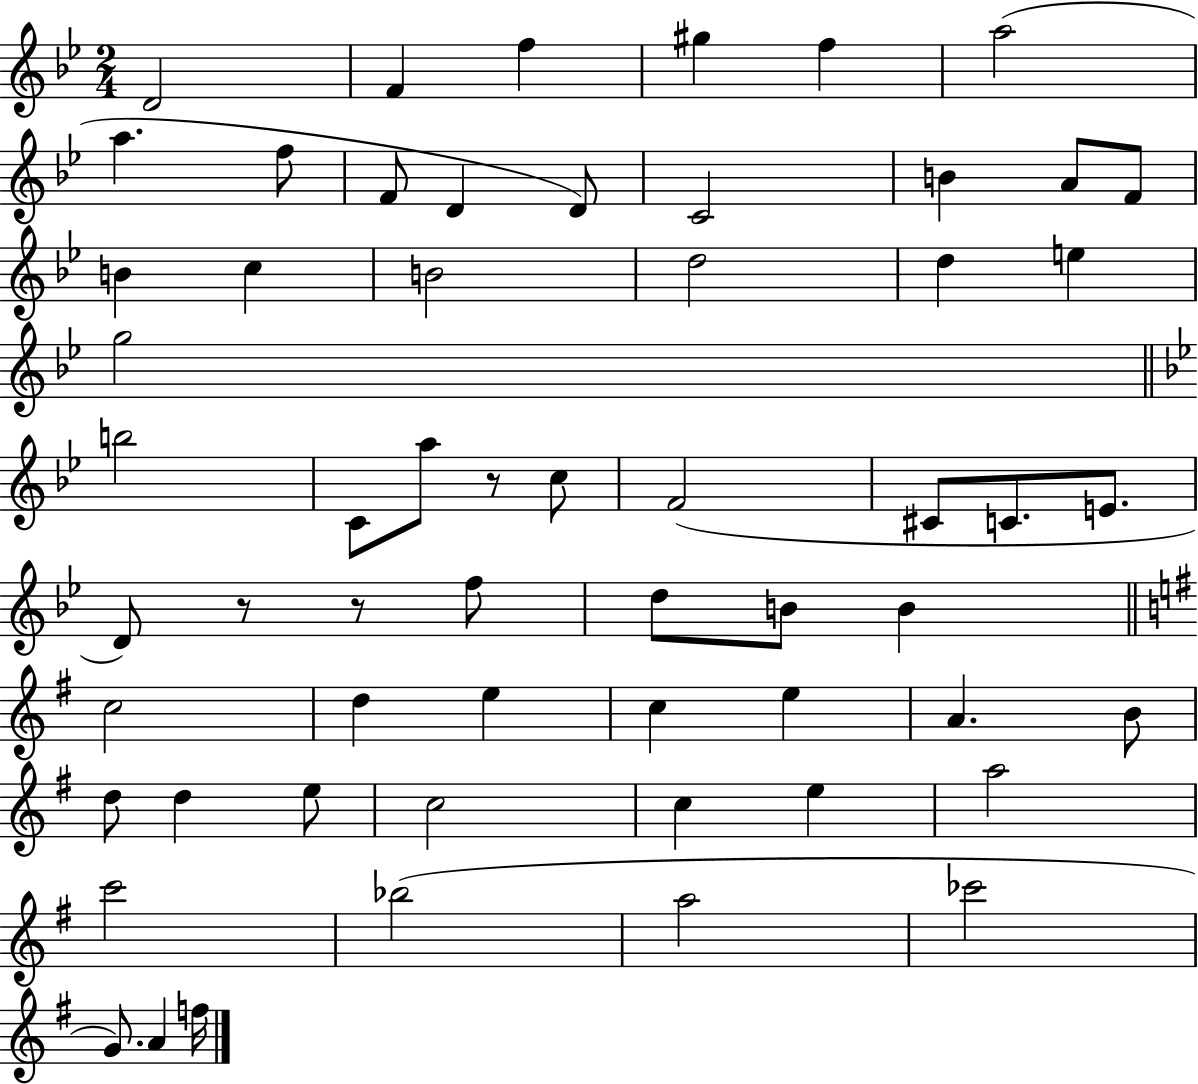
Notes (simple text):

D4/h F4/q F5/q G#5/q F5/q A5/h A5/q. F5/e F4/e D4/q D4/e C4/h B4/q A4/e F4/e B4/q C5/q B4/h D5/h D5/q E5/q G5/h B5/h C4/e A5/e R/e C5/e F4/h C#4/e C4/e. E4/e. D4/e R/e R/e F5/e D5/e B4/e B4/q C5/h D5/q E5/q C5/q E5/q A4/q. B4/e D5/e D5/q E5/e C5/h C5/q E5/q A5/h C6/h Bb5/h A5/h Cb6/h G4/e. A4/q F5/s